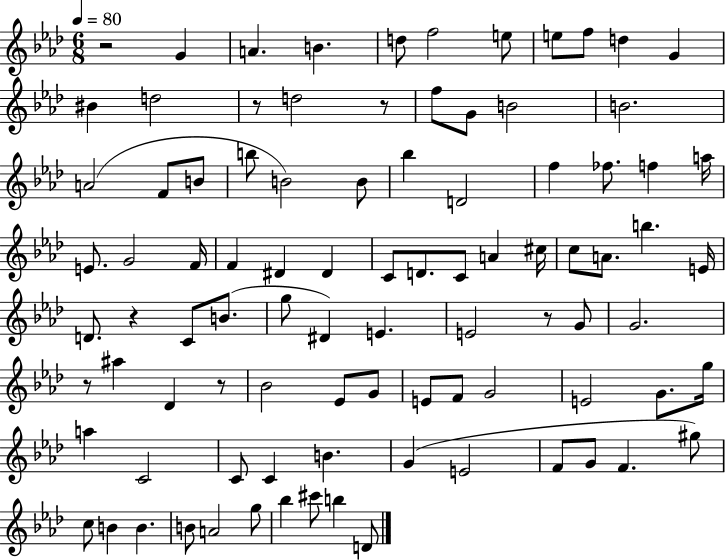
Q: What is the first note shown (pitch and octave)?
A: G4